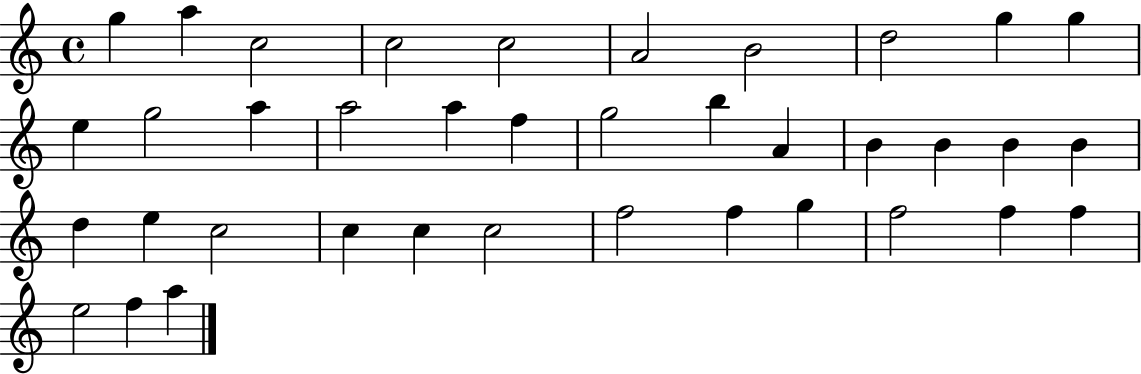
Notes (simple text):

G5/q A5/q C5/h C5/h C5/h A4/h B4/h D5/h G5/q G5/q E5/q G5/h A5/q A5/h A5/q F5/q G5/h B5/q A4/q B4/q B4/q B4/q B4/q D5/q E5/q C5/h C5/q C5/q C5/h F5/h F5/q G5/q F5/h F5/q F5/q E5/h F5/q A5/q